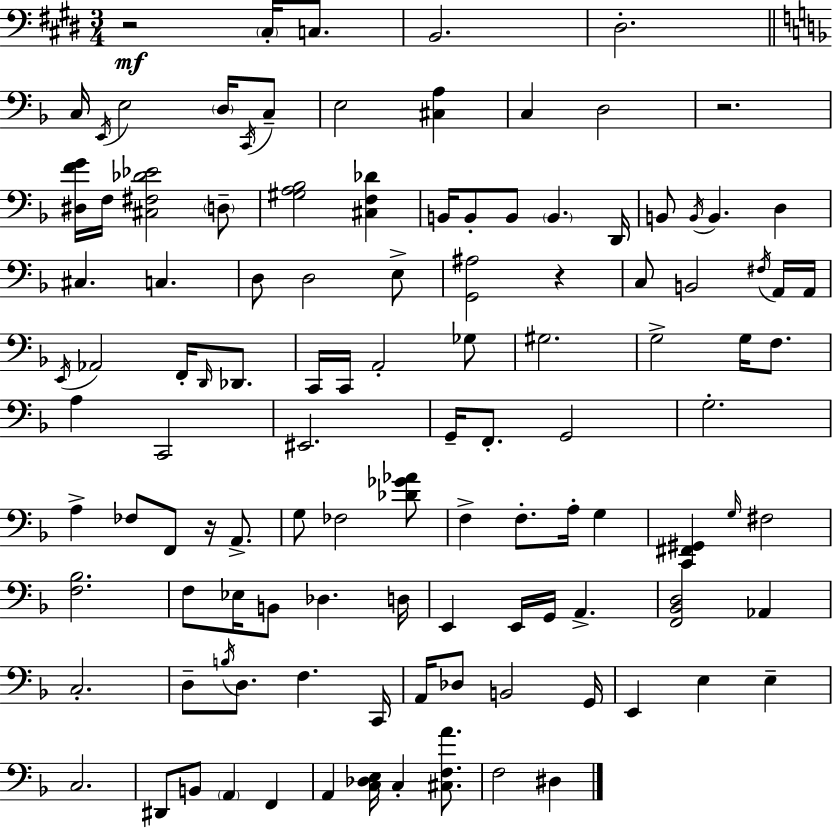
{
  \clef bass
  \numericTimeSignature
  \time 3/4
  \key e \major
  r2\mf \parenthesize cis16-. c8. | b,2. | dis2.-. | \bar "||" \break \key f \major c16 \acciaccatura { e,16 } e2 \parenthesize d16 \acciaccatura { c,16 } c8-- | e2 <cis a>4 | c4 d2 | r2. | \break <dis f' g'>16 f16 <cis fis des' ees'>2 \parenthesize d8-- | <gis a bes>2 <cis f des'>4 | b,16 b,8-. b,8 \parenthesize b,4. d,16 | b,8 \acciaccatura { b,16 } b,4. d4 | \break cis4. c4. | d8 d2 e8-> | <g, ais>2 r4 | c8 b,2 \acciaccatura { fis16 } a,16 a,16 | \break \acciaccatura { e,16 } aes,2 f,16-. \grace { d,16 } des,8. | c,16 c,16 a,2-. ges8 | gis2. | g2-> g16 f8. | \break a4 c,2 | eis,2. | g,16-- f,8.-. g,2 | g2.-. | \break a4-> fes8 f,8 r16 a,8.-> | g8 fes2 <des' ges' aes'>8 | f4-> f8.-. a16-. g4 | <c, fis, gis,>4 \grace { g16 } fis2 | \break <f bes>2. | f8 ees16 b,8 des4. d16 | e,4 e,16 g,16 a,4.-> | <f, bes, d>2 aes,4 | \break c2.-. | d8-- \acciaccatura { b16 } d8. f4. c,16 | a,16 des8 b,2 g,16 | e,4 e4 e4-- | \break c2. | dis,8 b,8 \parenthesize a,4 f,4 | a,4 <c des e>16 c4-. <cis f a'>8. | f2 dis4 | \break \bar "|."
}